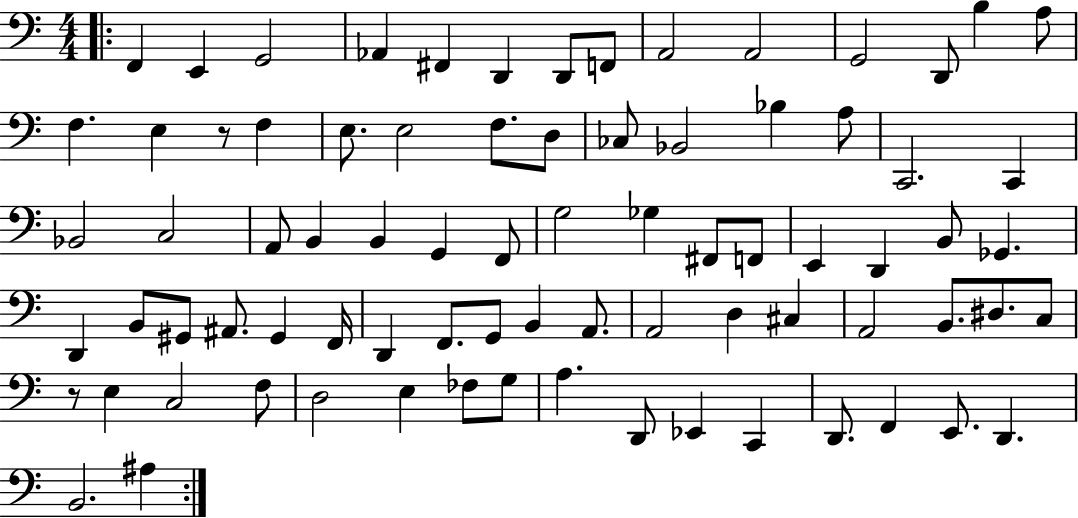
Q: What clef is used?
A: bass